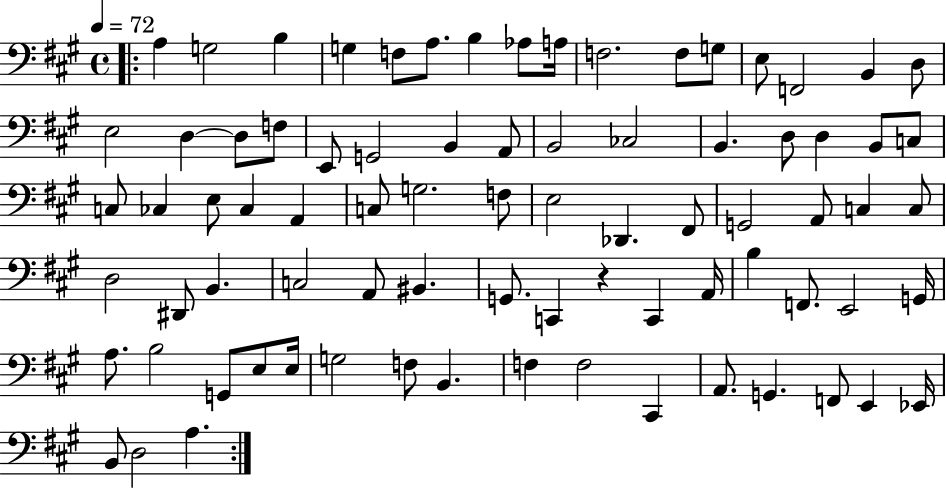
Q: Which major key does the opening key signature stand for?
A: A major